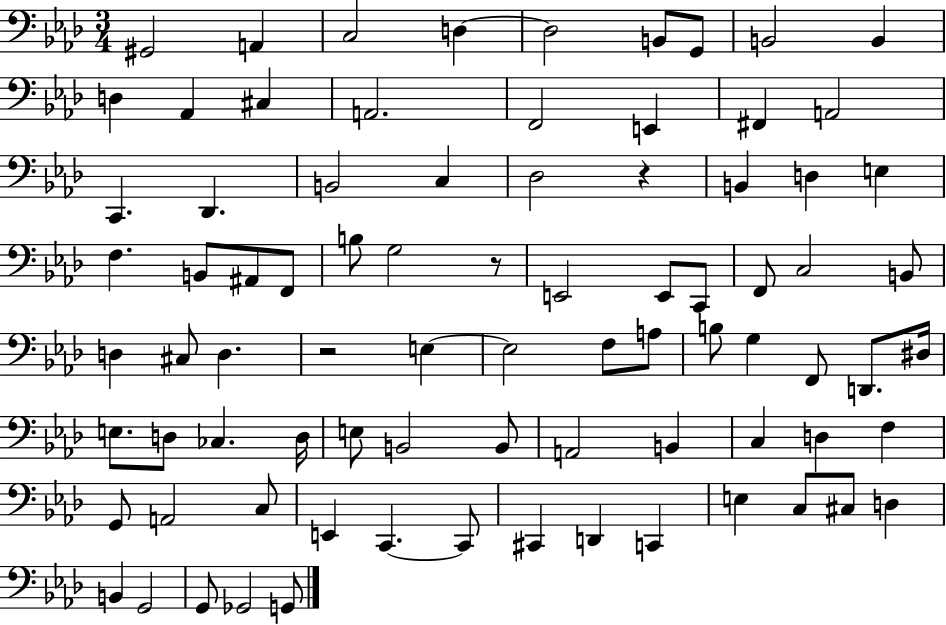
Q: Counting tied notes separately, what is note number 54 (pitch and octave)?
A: E3